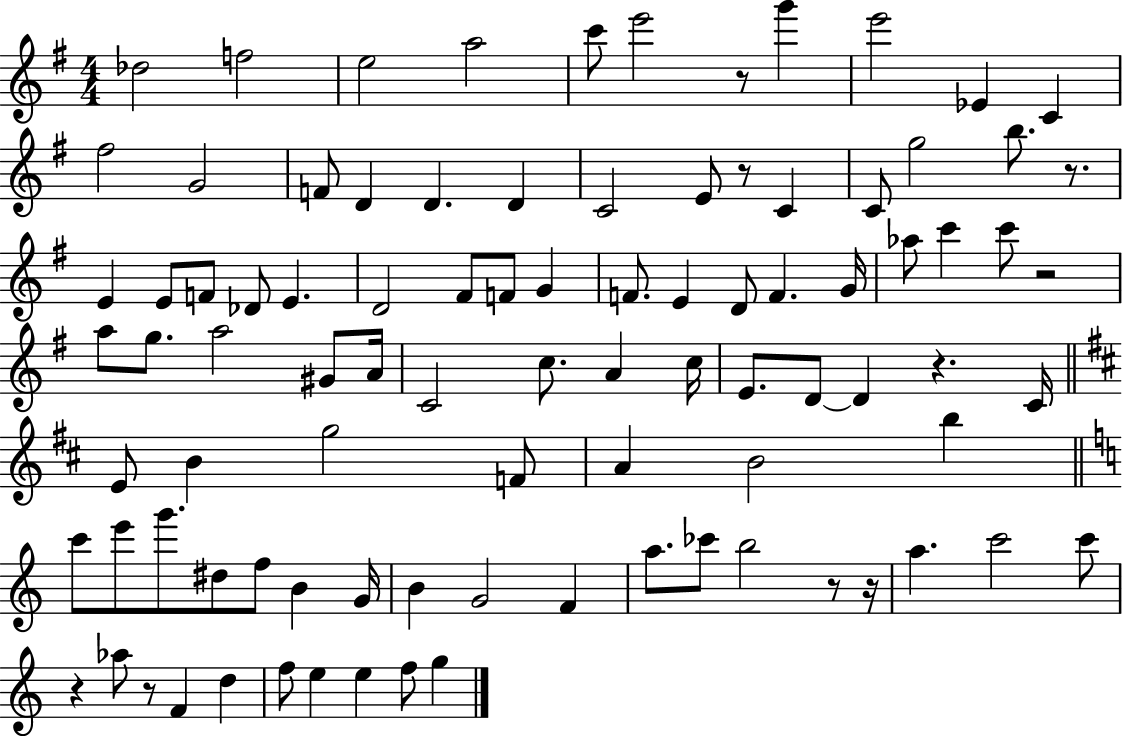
X:1
T:
M:4/4
L:1/8
K:G
_d4 =f4 | e4 a4 | c' e'4 z g'2 | e'4 _E2 C2 |
f4 G4 | =F D2 D3 D2 | C4 E z C2 | C g4 b3/2 z3/2 |
E2 E =F _D E3 | D4 F =F G2 | =F3/2 E2 D =F3 G/2 | _a c'2 c' z4 |
a g3/2 a4 ^G A/2 | C4 c3/2 A2 c/2 | E3/2 D- D2 z3 C/2 ||
K:D
E B2 g4 =F | A2 B4 b2 ||
K:Am
c' e' g'3/2 ^d f B2 G/2 | B2 G4 F2 | a3/2 _c' b4 z z/2 | a3 c'4 c' |
z2 _a z F2 d2 | f e2 e2 f g2 |]